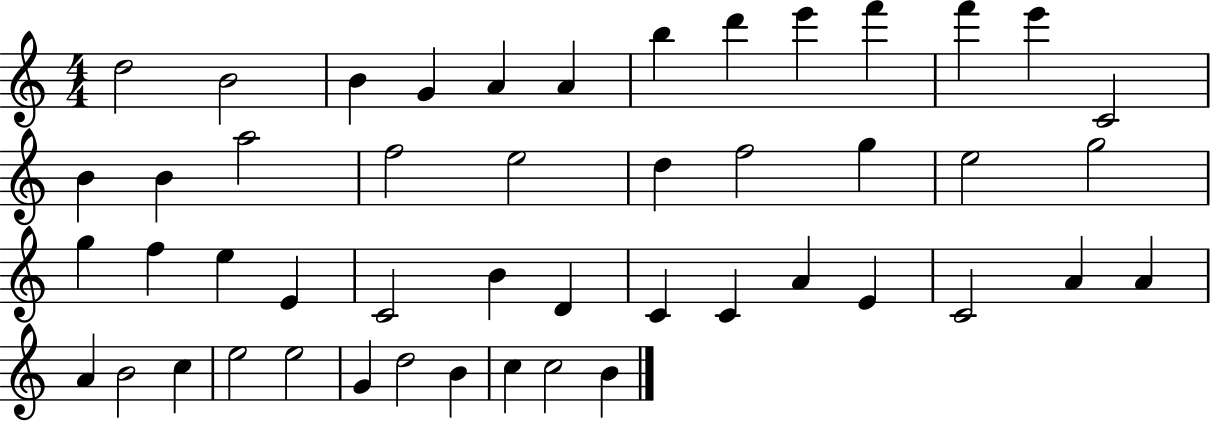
D5/h B4/h B4/q G4/q A4/q A4/q B5/q D6/q E6/q F6/q F6/q E6/q C4/h B4/q B4/q A5/h F5/h E5/h D5/q F5/h G5/q E5/h G5/h G5/q F5/q E5/q E4/q C4/h B4/q D4/q C4/q C4/q A4/q E4/q C4/h A4/q A4/q A4/q B4/h C5/q E5/h E5/h G4/q D5/h B4/q C5/q C5/h B4/q